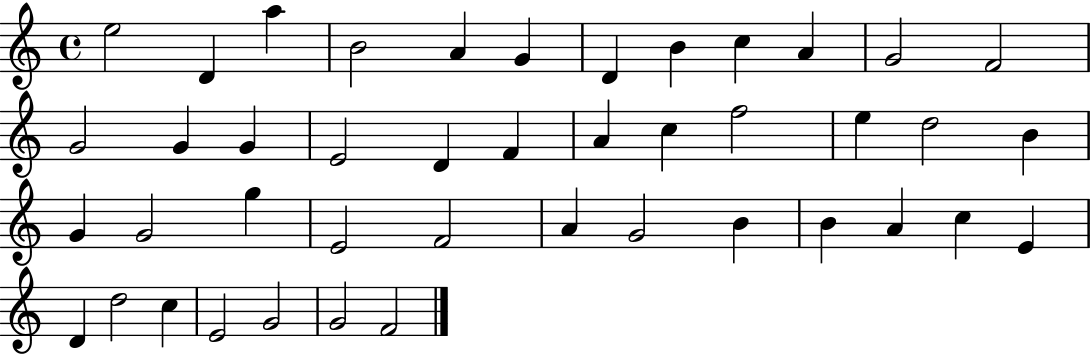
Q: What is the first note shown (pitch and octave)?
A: E5